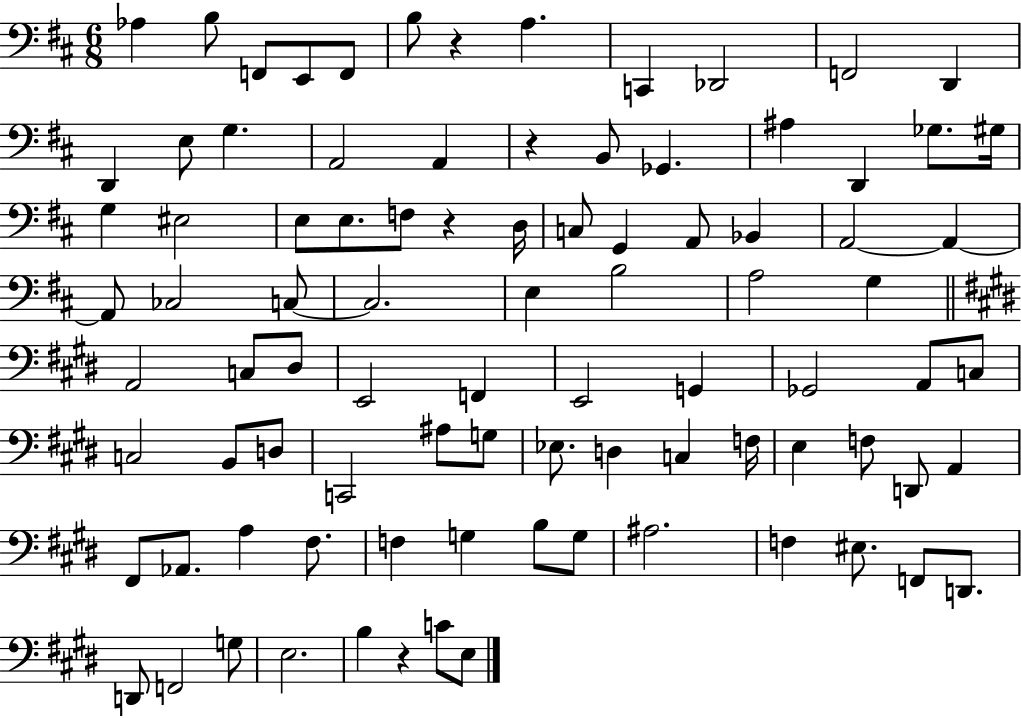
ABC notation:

X:1
T:
M:6/8
L:1/8
K:D clef=bass
_A,2 B, =F,, E,, =F,, | B, z2 A,3 | =C,,2 _D,,4 | =F,,4 D,,2 |
D,,2 E, G,3 | A,,4 A,,2 | z2 B,, _G,,3 | ^A,2 D,,2 _G,3/2 ^G,/2 |
G,2 ^E,4 | E, E,3/2 =F, z2 D,/2 | =C, G,,2 A,, _B,,2 | A,,4- A,,2- |
A,, _C,4 =C,- | =C,6 | E,2 B,4 | A,4 G,2 ||
K:E clef=bass
A,,4 =C, D, | E,,4 =F,,2 | E,,4 =G,,2 | _G,,4 A,, =C, |
=C,4 B,, =D, | =C,,4 ^A, =G, | _E,3/2 =D,2 =C,2 =F,/2 | E,2 =F, =D,, A,,2 |
F,, _A,,3/2 =A,2 F,3/2 | =F,2 =G,2 B, =G, | ^A,6 | =F,2 ^E,3/2 =F,, =D,,3/2 |
=D,, =F,,4 =G, | E,6 | B,2 z2 =C E, |]